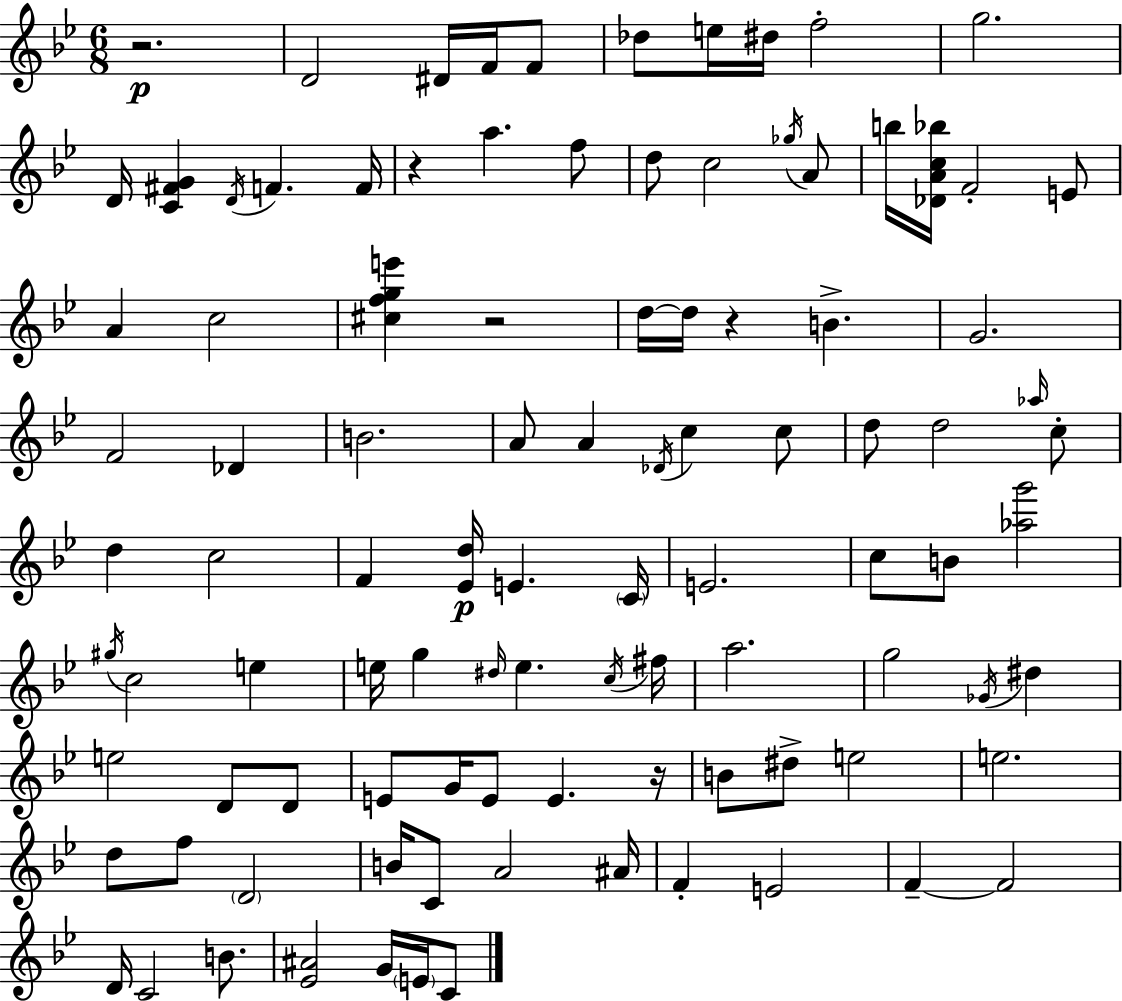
{
  \clef treble
  \numericTimeSignature
  \time 6/8
  \key bes \major
  r2.\p | d'2 dis'16 f'16 f'8 | des''8 e''16 dis''16 f''2-. | g''2. | \break d'16 <c' fis' g'>4 \acciaccatura { d'16 } f'4. f'16 | r4 a''4. f''8 | d''8 c''2 \acciaccatura { ges''16 } a'8 | b''16 <des' a' c'' bes''>16 f'2-. e'8 | \break a'4 c''2 | <cis'' f'' g'' e'''>4 r2 | d''16~ d''16 r4 b'4.-> | g'2. | \break f'2 des'4 | b'2. | a'8 a'4 \acciaccatura { des'16 } c''4 c''8 | d''8 d''2 \grace { aes''16 } c''8-. | \break d''4 c''2 | f'4 <ees' d''>16\p e'4. \parenthesize c'16 | e'2. | c''8 b'8 <aes'' g'''>2 | \break \acciaccatura { gis''16 } c''2 e''4 | e''16 g''4 \grace { dis''16 } e''4. \acciaccatura { c''16 } fis''16 | a''2. | g''2 \acciaccatura { ges'16 } dis''4 | \break e''2 d'8 d'8 | e'8 g'16 e'8 e'4. r16 | b'8 dis''8-> e''2 | e''2. | \break d''8 f''8 \parenthesize d'2 | b'16 c'8 a'2 ais'16 | f'4-. e'2 | f'4--~ f'2 | \break d'16 c'2 b'8. | <ees' ais'>2 g'16 \parenthesize e'16 c'8 | \bar "|."
}